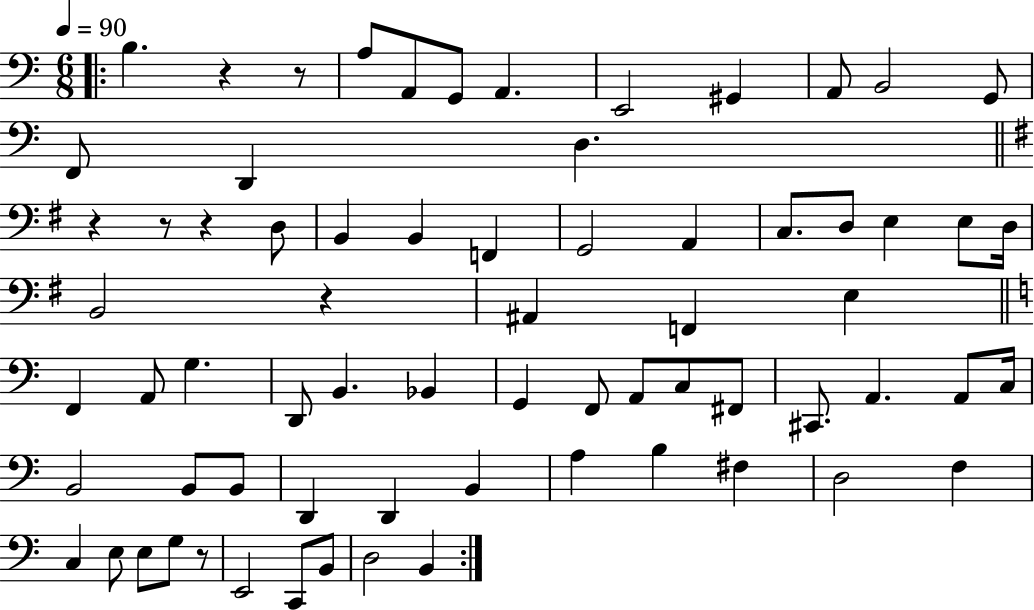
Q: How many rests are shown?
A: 7